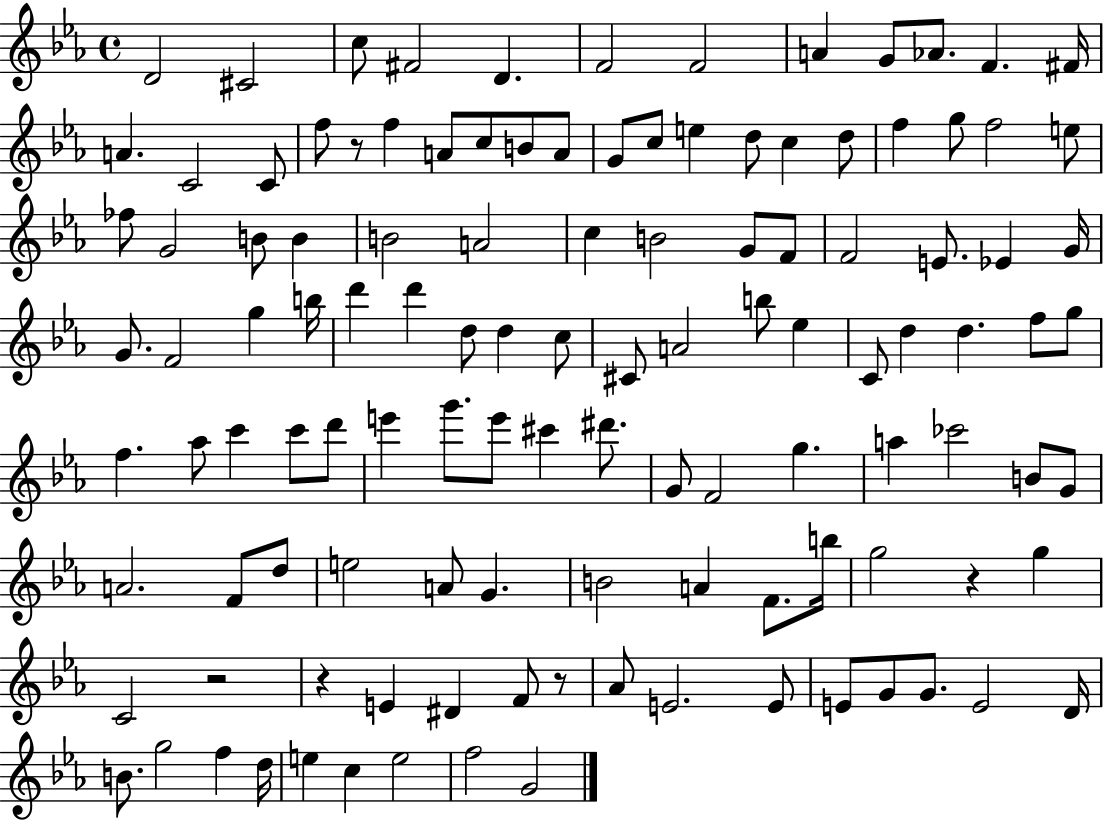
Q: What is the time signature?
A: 4/4